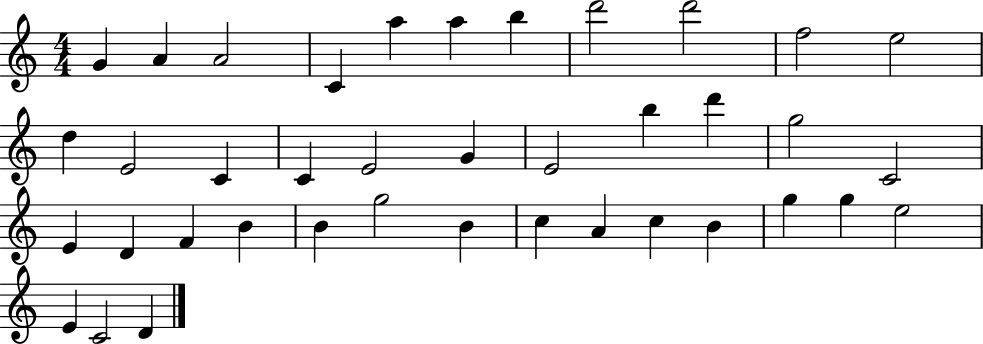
G4/q A4/q A4/h C4/q A5/q A5/q B5/q D6/h D6/h F5/h E5/h D5/q E4/h C4/q C4/q E4/h G4/q E4/h B5/q D6/q G5/h C4/h E4/q D4/q F4/q B4/q B4/q G5/h B4/q C5/q A4/q C5/q B4/q G5/q G5/q E5/h E4/q C4/h D4/q